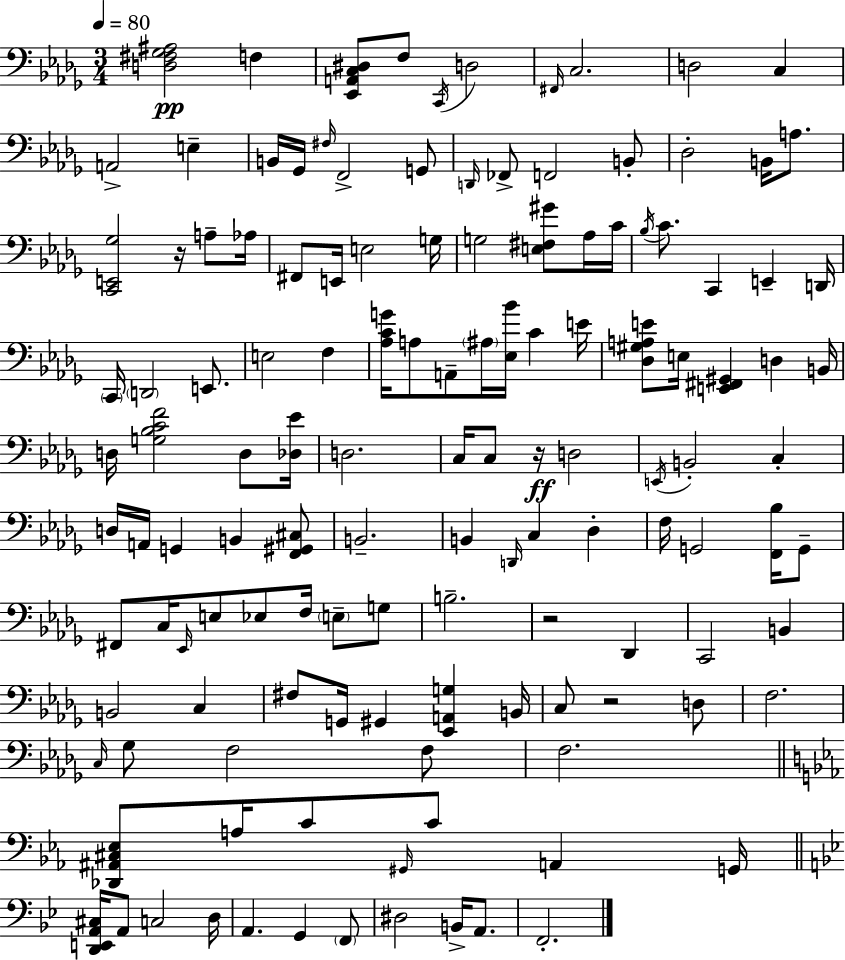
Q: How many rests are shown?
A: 4